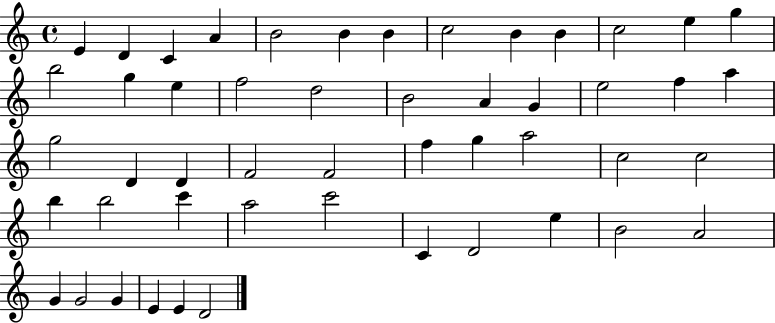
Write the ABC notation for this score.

X:1
T:
M:C
L:1/8
K:C
E2 D2 C2 A2 | B4 B2 B2 | c4 B2 B2 | c4 e2 g2 |
b4 g2 e2 | f4 d4 | B4 A2 G2 | e4 f2 a2 |
g4 D2 D2 | F4 F4 | f2 g2 a4 | c4 c4 |
b2 b4 c'2 | a4 c'4 | C2 D4 e2 | B4 A4 |
G2 G4 G2 | E2 E2 D4 |]